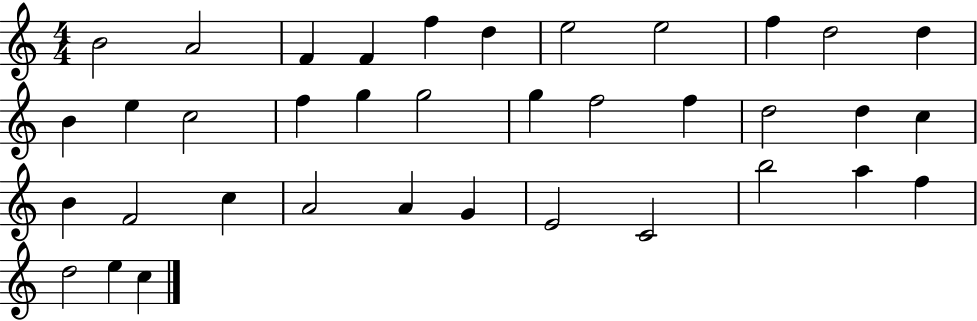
X:1
T:
M:4/4
L:1/8
K:C
B4 A4 | F2 F2 f2 d2 | e4 e4 | f2 d4 d2 |
B2 e2 c4 | f2 g2 g4 | g2 f4 f2 | d4 d2 c2 |
B2 F4 c2 | A4 A2 G2 | E4 C4 | b4 a2 f2 |
d4 e2 c2 |]